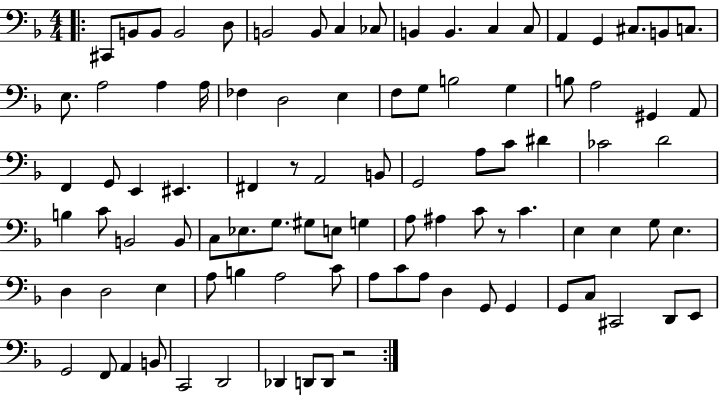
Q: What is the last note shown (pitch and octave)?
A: D2